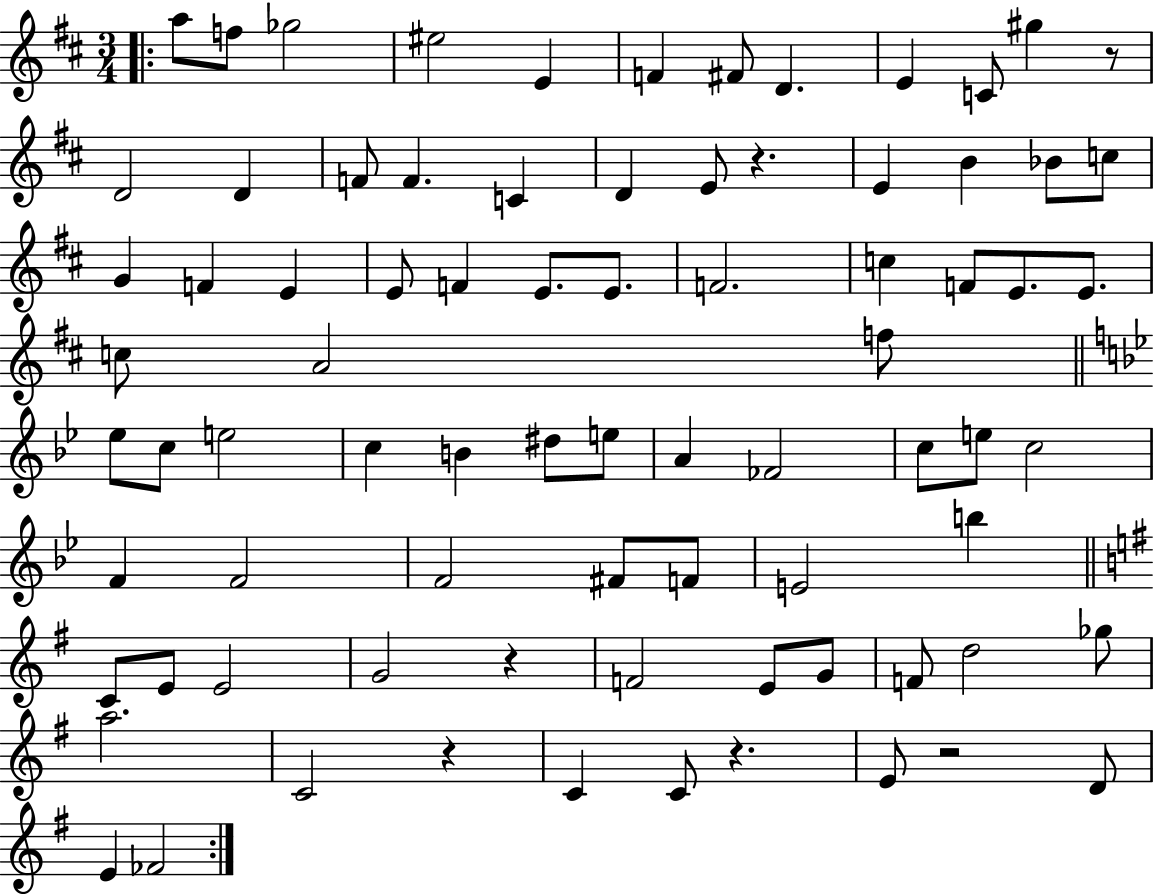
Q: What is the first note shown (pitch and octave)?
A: A5